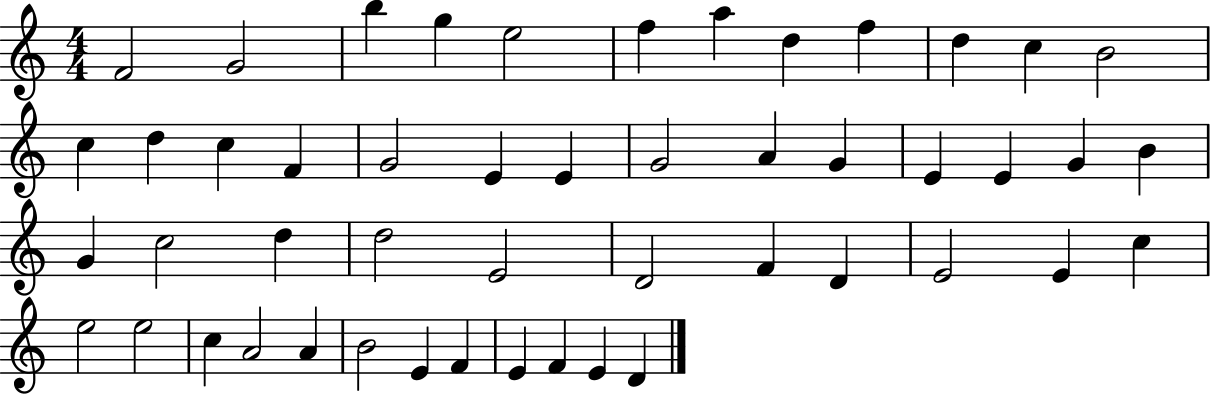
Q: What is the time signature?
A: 4/4